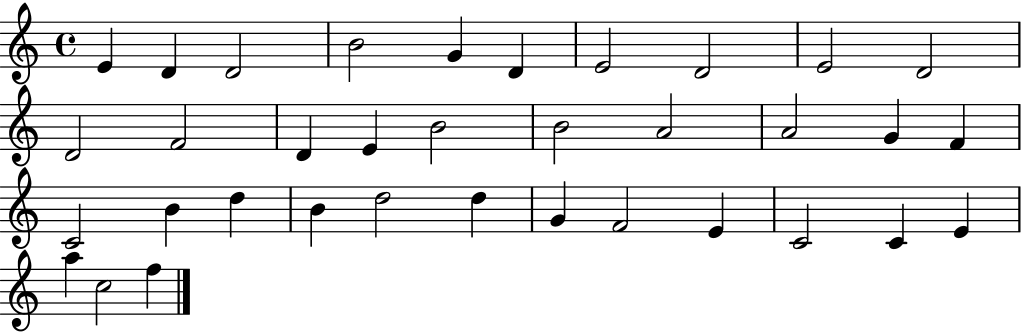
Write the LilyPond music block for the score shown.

{
  \clef treble
  \time 4/4
  \defaultTimeSignature
  \key c \major
  e'4 d'4 d'2 | b'2 g'4 d'4 | e'2 d'2 | e'2 d'2 | \break d'2 f'2 | d'4 e'4 b'2 | b'2 a'2 | a'2 g'4 f'4 | \break c'2 b'4 d''4 | b'4 d''2 d''4 | g'4 f'2 e'4 | c'2 c'4 e'4 | \break a''4 c''2 f''4 | \bar "|."
}